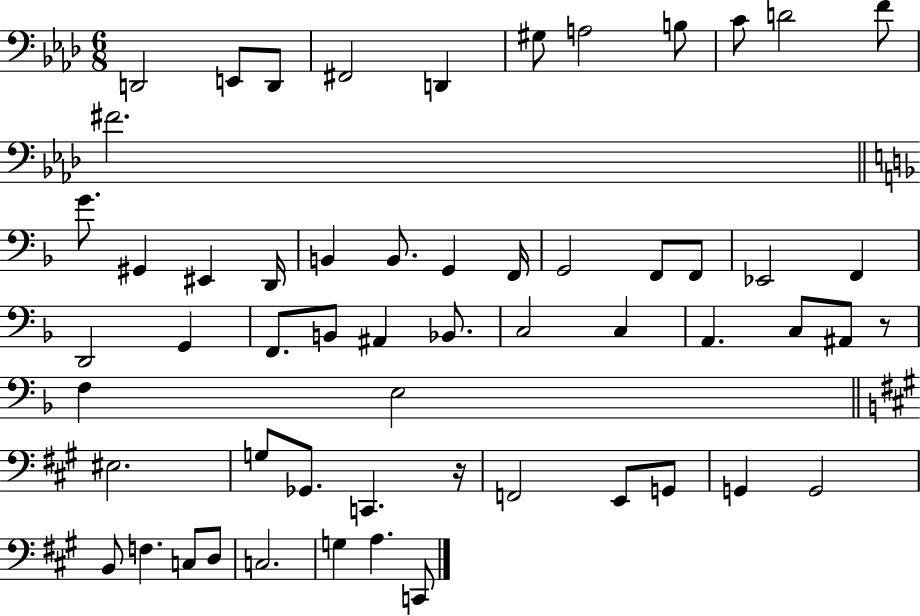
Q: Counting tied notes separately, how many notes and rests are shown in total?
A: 57